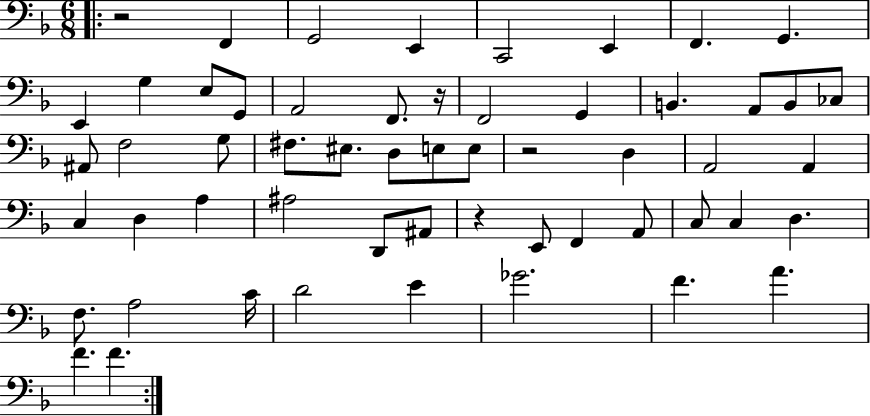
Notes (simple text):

R/h F2/q G2/h E2/q C2/h E2/q F2/q. G2/q. E2/q G3/q E3/e G2/e A2/h F2/e. R/s F2/h G2/q B2/q. A2/e B2/e Cb3/e A#2/e F3/h G3/e F#3/e. E#3/e. D3/e E3/e E3/e R/h D3/q A2/h A2/q C3/q D3/q A3/q A#3/h D2/e A#2/e R/q E2/e F2/q A2/e C3/e C3/q D3/q. F3/e. A3/h C4/s D4/h E4/q Gb4/h. F4/q. A4/q. F4/q. F4/q.